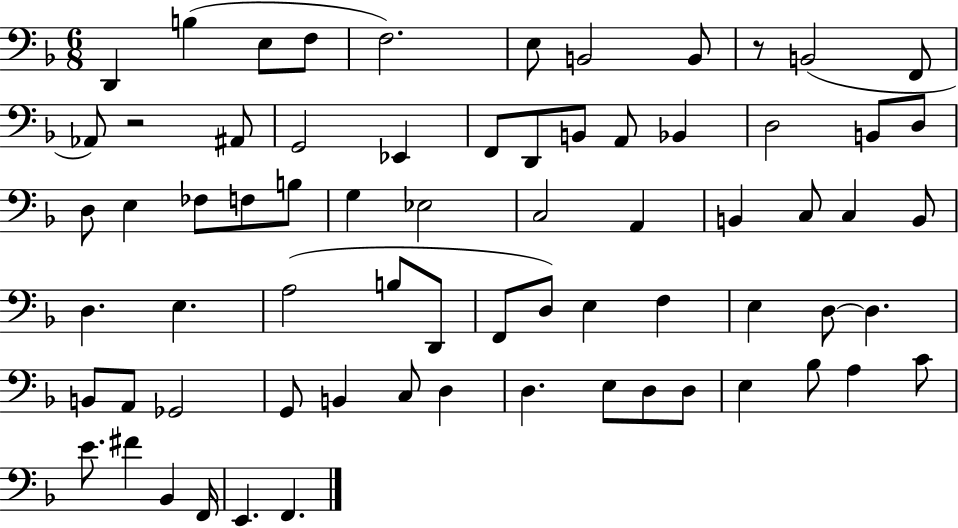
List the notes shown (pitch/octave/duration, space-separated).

D2/q B3/q E3/e F3/e F3/h. E3/e B2/h B2/e R/e B2/h F2/e Ab2/e R/h A#2/e G2/h Eb2/q F2/e D2/e B2/e A2/e Bb2/q D3/h B2/e D3/e D3/e E3/q Fb3/e F3/e B3/e G3/q Eb3/h C3/h A2/q B2/q C3/e C3/q B2/e D3/q. E3/q. A3/h B3/e D2/e F2/e D3/e E3/q F3/q E3/q D3/e D3/q. B2/e A2/e Gb2/h G2/e B2/q C3/e D3/q D3/q. E3/e D3/e D3/e E3/q Bb3/e A3/q C4/e E4/e. F#4/q Bb2/q F2/s E2/q. F2/q.